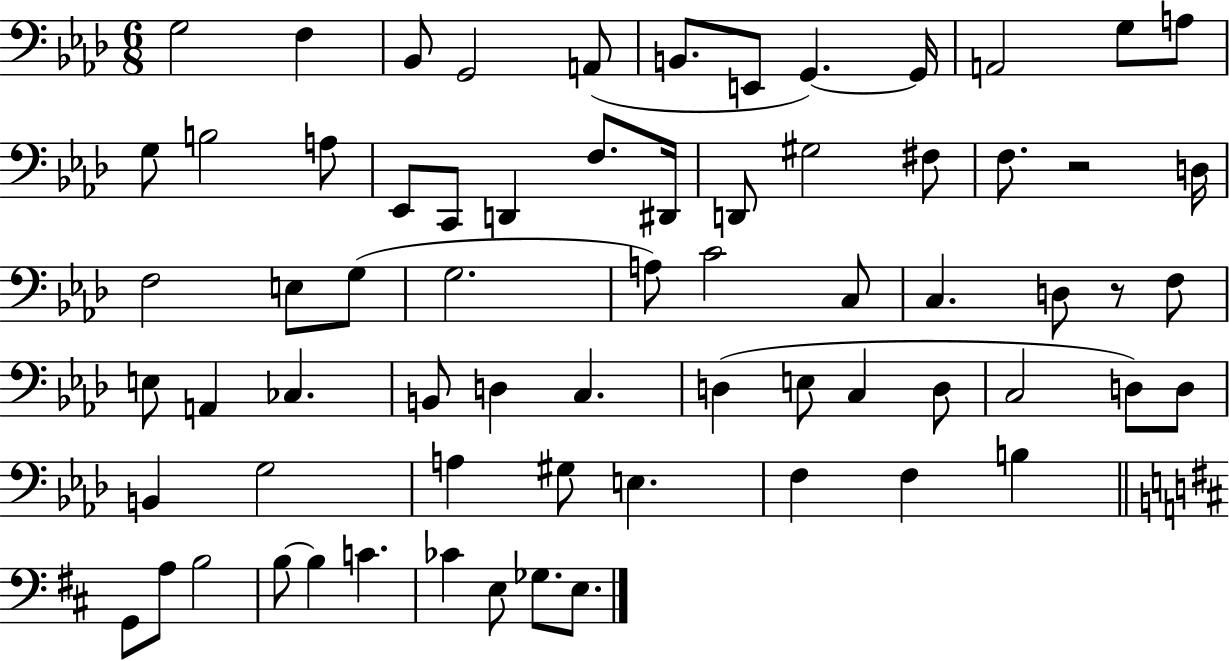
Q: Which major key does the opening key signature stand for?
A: Ab major